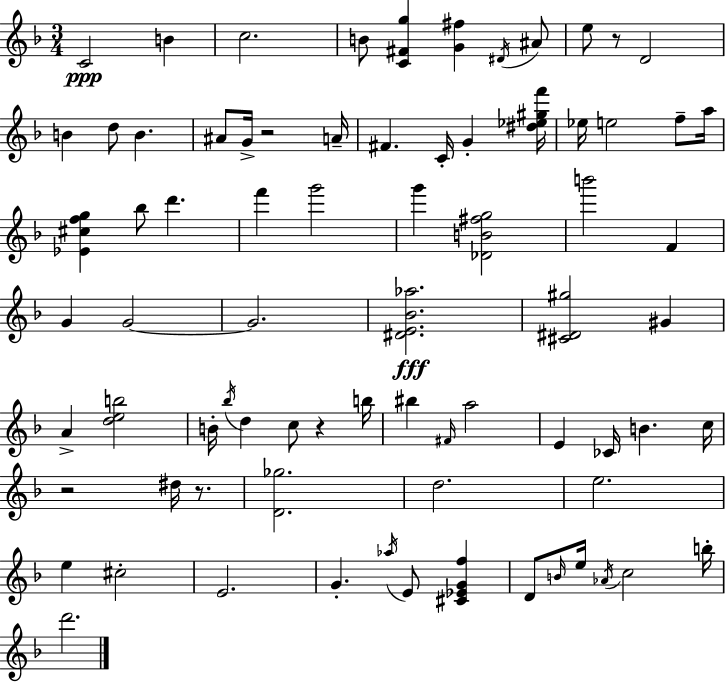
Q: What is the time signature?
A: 3/4